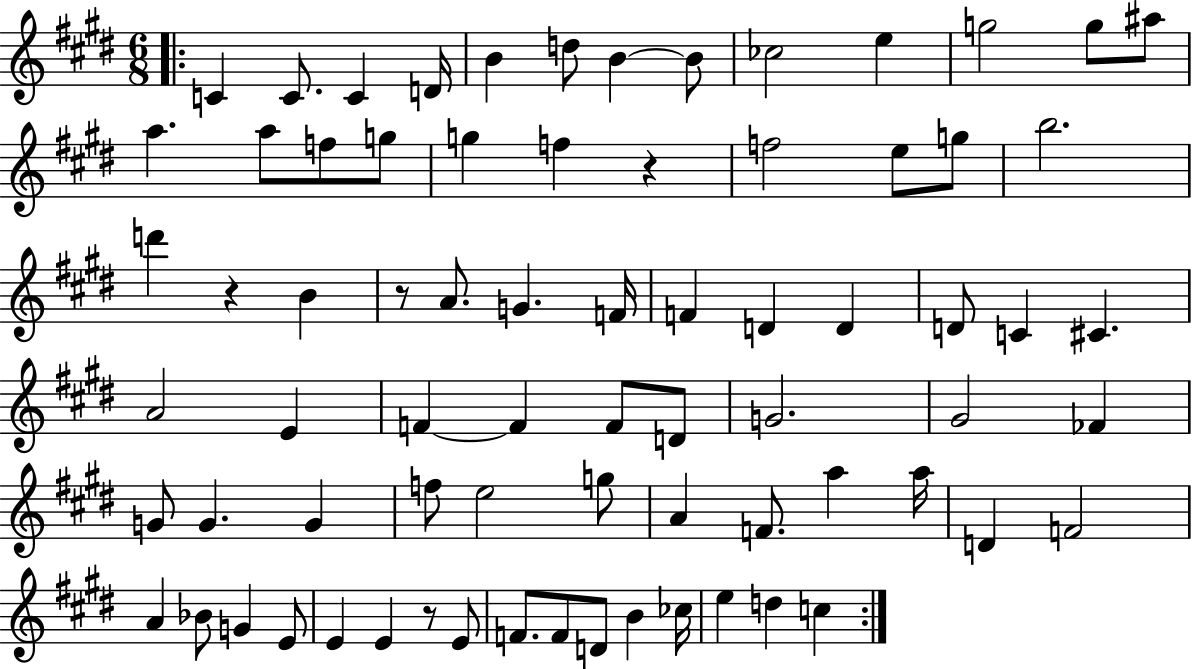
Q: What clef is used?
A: treble